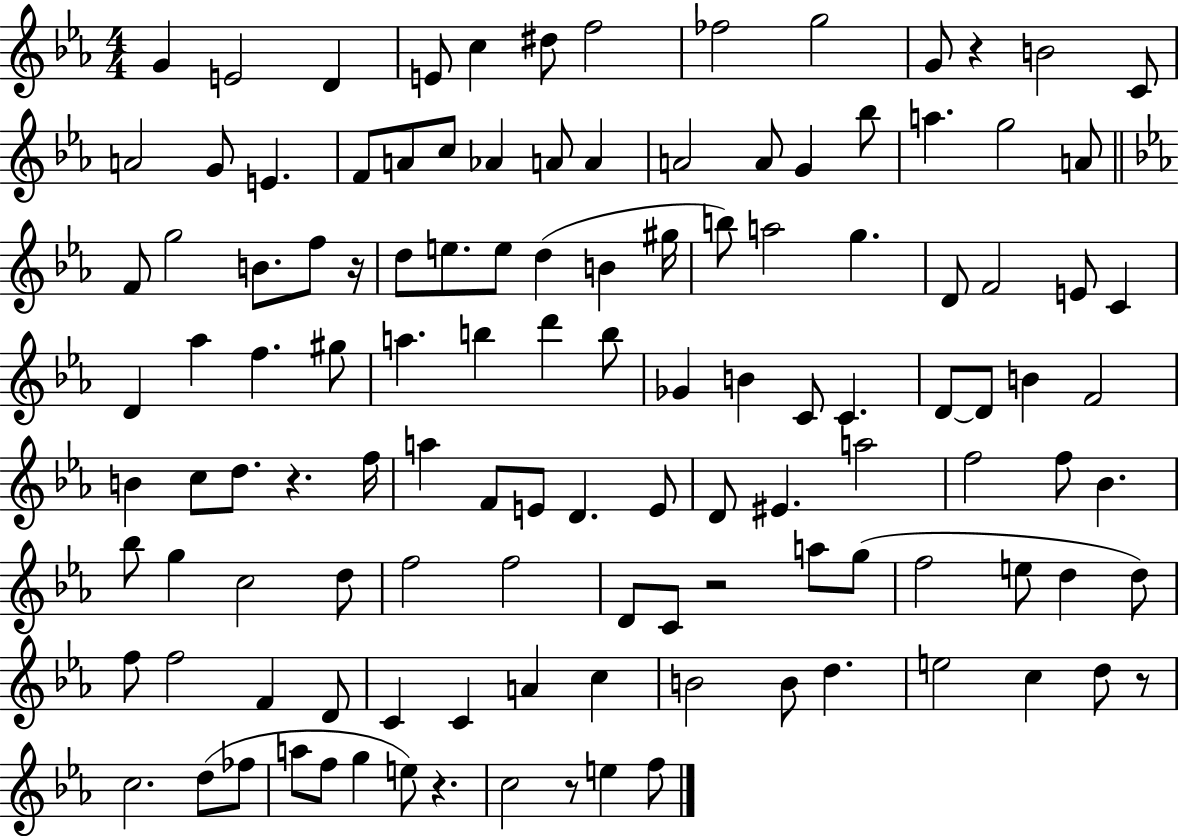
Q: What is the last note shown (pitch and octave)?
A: F5